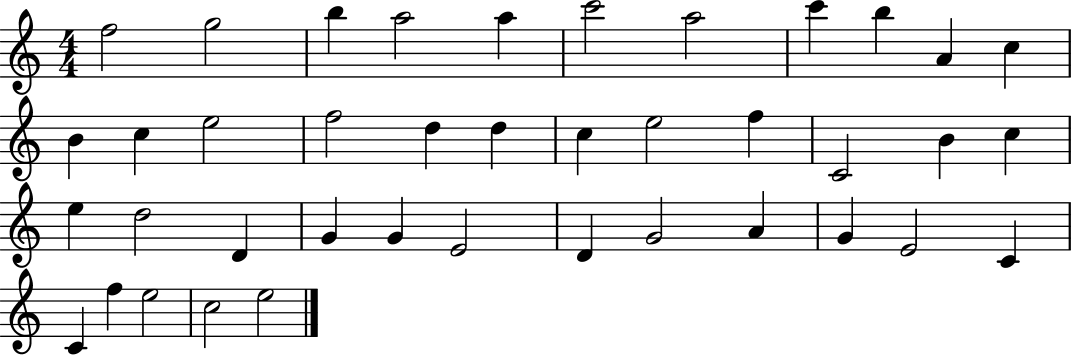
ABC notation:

X:1
T:
M:4/4
L:1/8
K:C
f4 g4 | b2 a4 a2 | c'4 a4 | c'2 b2 A2 c2 |
B2 c2 e4 | f4 d2 d2 | c2 e4 f2 | C4 B2 c2 |
e2 d4 D2 | G2 G2 E4 | D2 G4 A2 | G2 E4 C2 |
C2 f2 e4 | c4 e4 |]